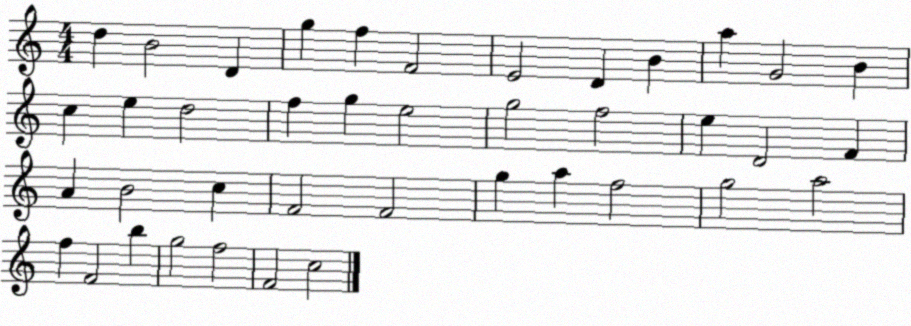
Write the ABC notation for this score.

X:1
T:
M:4/4
L:1/8
K:C
d2 B4 D2 | g2 f2 F4 | E4 D2 B2 | a2 G4 B2 |
c2 e2 d4 | f2 g2 e4 | g4 f4 | e2 D4 F2 |
A2 B4 c2 | F4 F4 | g2 a2 f4 | g4 a4 |
f2 F4 b2 | g4 f4 | F4 c4 |]